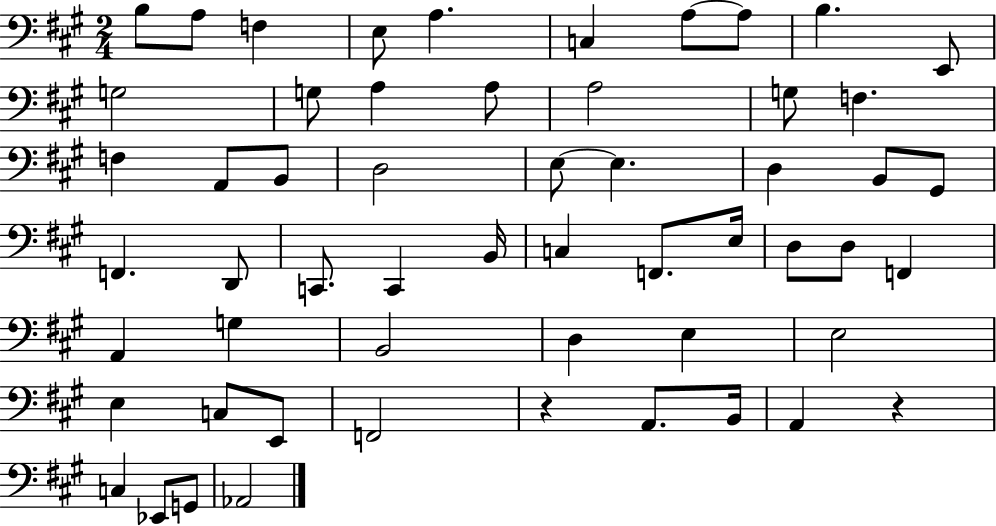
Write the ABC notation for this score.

X:1
T:
M:2/4
L:1/8
K:A clef=bass
B, A, =F,2 | E, A,3 | =C,2 A,- A, | B,3 E,, |
=G,4 | =G, A,2 A, | A,4 | =G, =F,3 |
=F,2 A,, B,, | D,4 | E,- E,3 | D,2 B,, G,, |
=F,,3 D,, | =C,,3/2 =C,,2 B,,/2 | =C,2 =F,,3/2 E,/2 | D, D, =F,,2 |
A,,2 =G,2 | B,,4 | D,2 E,2 | E,4 |
E,2 =C, E,, | =F,,4 | z2 A,,3/2 B,,/2 | A,,2 z2 |
=C,2 _E,, =G,, | _A,,4 |]